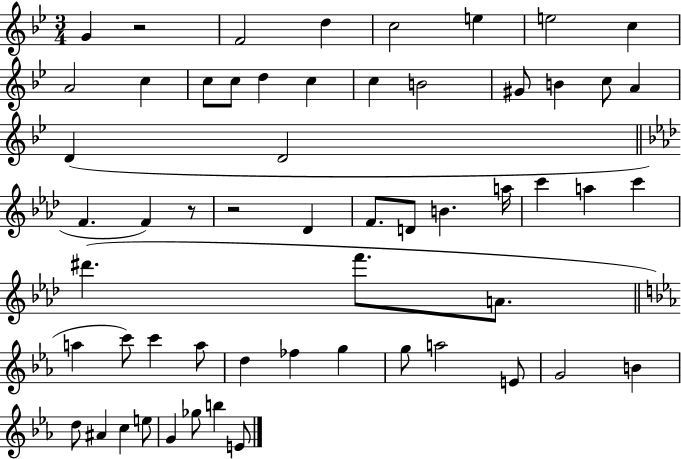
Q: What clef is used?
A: treble